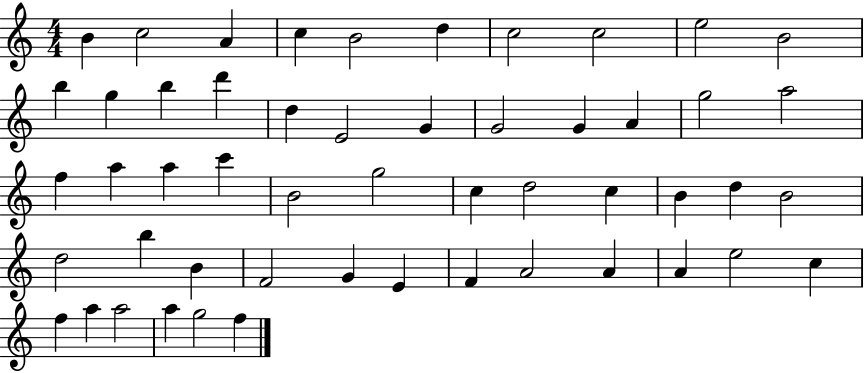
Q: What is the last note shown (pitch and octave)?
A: F5